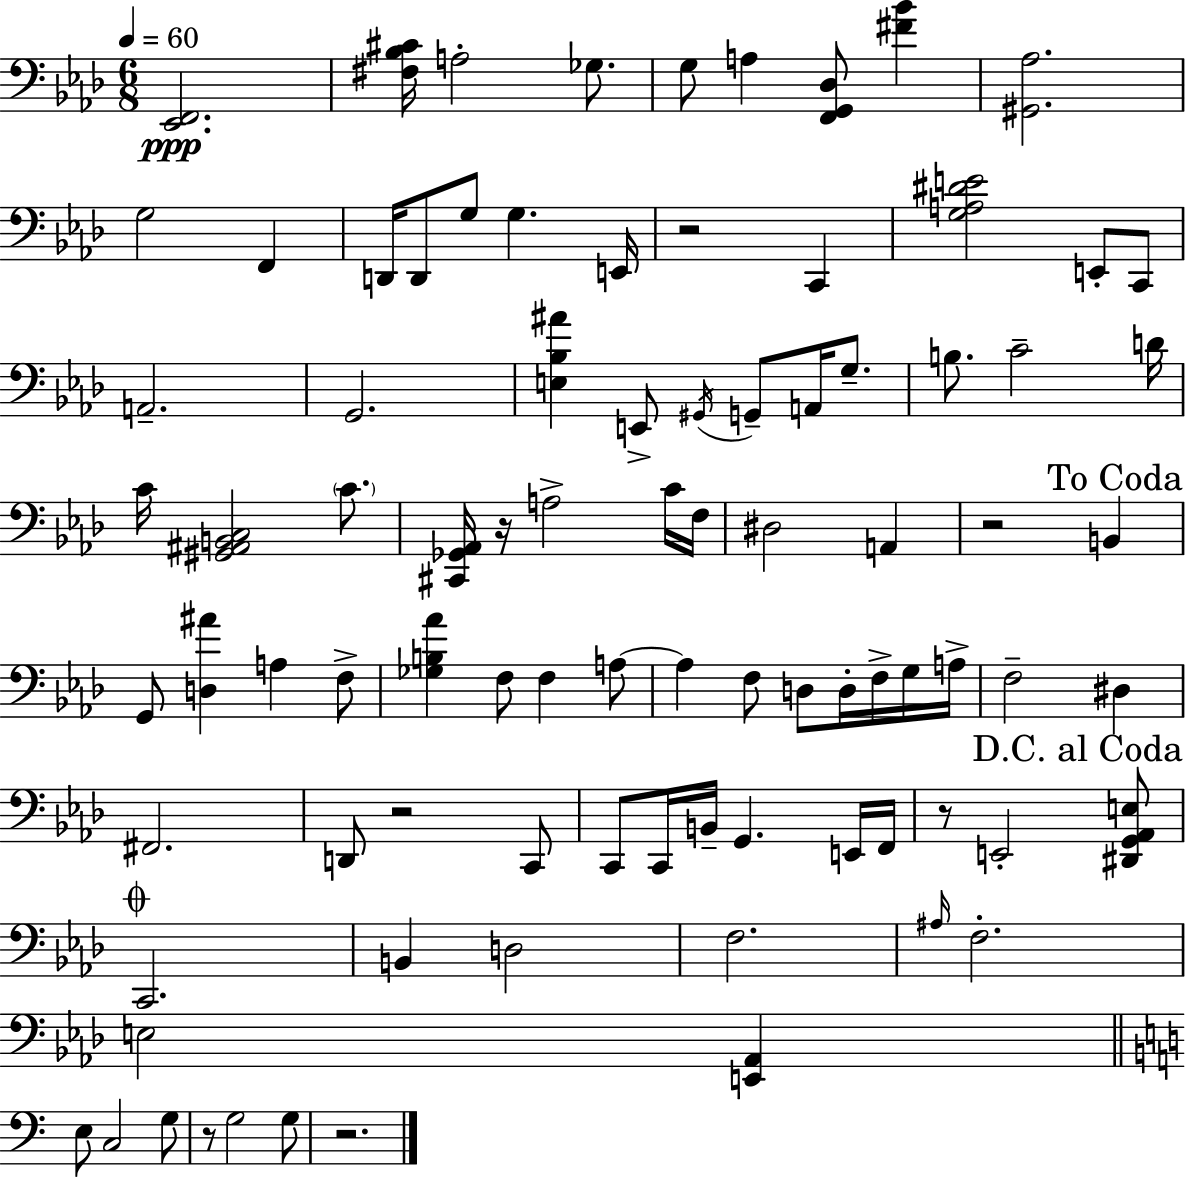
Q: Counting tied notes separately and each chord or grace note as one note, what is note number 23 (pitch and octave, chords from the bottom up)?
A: [E3,Bb3,A#4]